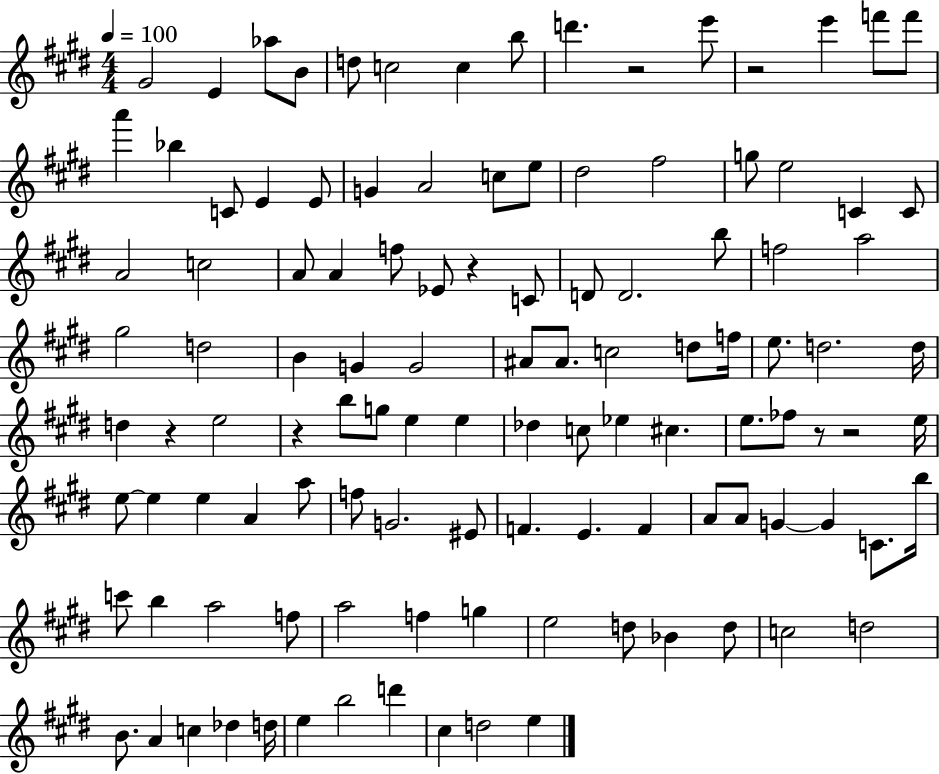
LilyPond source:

{
  \clef treble
  \numericTimeSignature
  \time 4/4
  \key e \major
  \tempo 4 = 100
  gis'2 e'4 aes''8 b'8 | d''8 c''2 c''4 b''8 | d'''4. r2 e'''8 | r2 e'''4 f'''8 f'''8 | \break a'''4 bes''4 c'8 e'4 e'8 | g'4 a'2 c''8 e''8 | dis''2 fis''2 | g''8 e''2 c'4 c'8 | \break a'2 c''2 | a'8 a'4 f''8 ees'8 r4 c'8 | d'8 d'2. b''8 | f''2 a''2 | \break gis''2 d''2 | b'4 g'4 g'2 | ais'8 ais'8. c''2 d''8 f''16 | e''8. d''2. d''16 | \break d''4 r4 e''2 | r4 b''8 g''8 e''4 e''4 | des''4 c''8 ees''4 cis''4. | e''8. fes''8 r8 r2 e''16 | \break e''8~ e''4 e''4 a'4 a''8 | f''8 g'2. eis'8 | f'4. e'4. f'4 | a'8 a'8 g'4~ g'4 c'8. b''16 | \break c'''8 b''4 a''2 f''8 | a''2 f''4 g''4 | e''2 d''8 bes'4 d''8 | c''2 d''2 | \break b'8. a'4 c''4 des''4 d''16 | e''4 b''2 d'''4 | cis''4 d''2 e''4 | \bar "|."
}